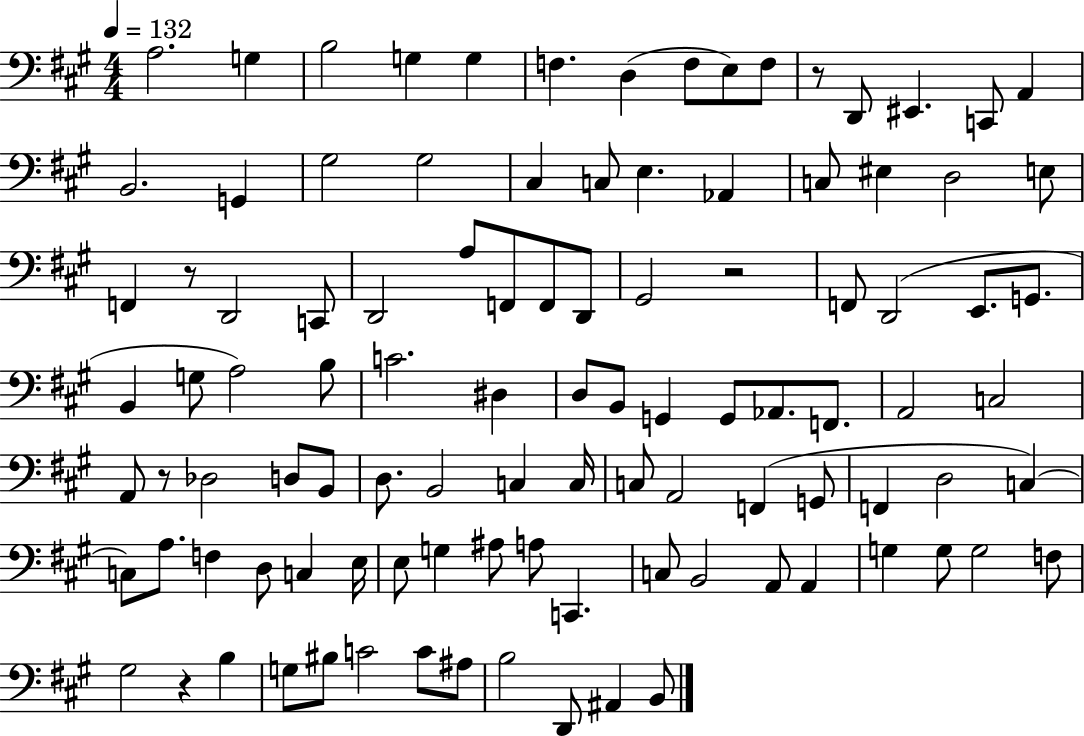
A3/h. G3/q B3/h G3/q G3/q F3/q. D3/q F3/e E3/e F3/e R/e D2/e E#2/q. C2/e A2/q B2/h. G2/q G#3/h G#3/h C#3/q C3/e E3/q. Ab2/q C3/e E#3/q D3/h E3/e F2/q R/e D2/h C2/e D2/h A3/e F2/e F2/e D2/e G#2/h R/h F2/e D2/h E2/e. G2/e. B2/q G3/e A3/h B3/e C4/h. D#3/q D3/e B2/e G2/q G2/e Ab2/e. F2/e. A2/h C3/h A2/e R/e Db3/h D3/e B2/e D3/e. B2/h C3/q C3/s C3/e A2/h F2/q G2/e F2/q D3/h C3/q C3/e A3/e. F3/q D3/e C3/q E3/s E3/e G3/q A#3/e A3/e C2/q. C3/e B2/h A2/e A2/q G3/q G3/e G3/h F3/e G#3/h R/q B3/q G3/e B#3/e C4/h C4/e A#3/e B3/h D2/e A#2/q B2/e